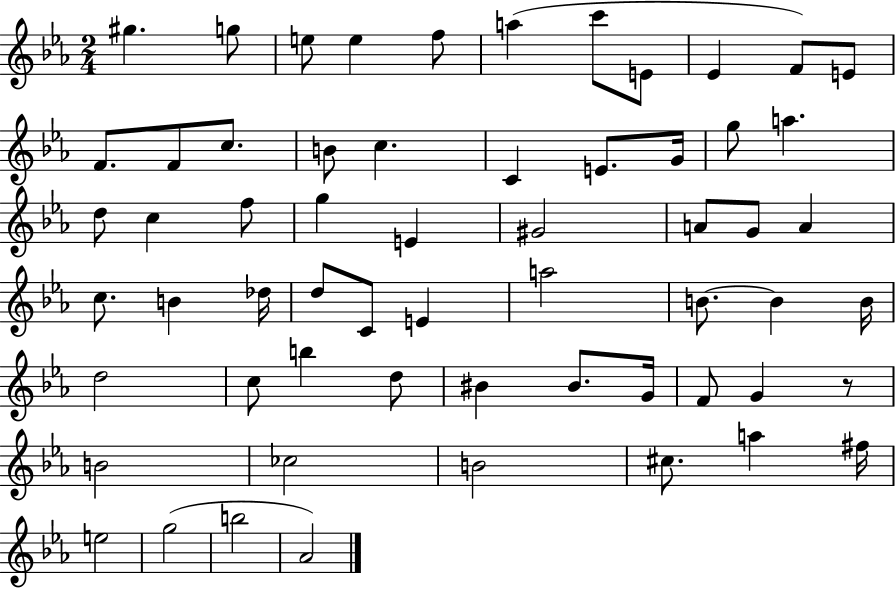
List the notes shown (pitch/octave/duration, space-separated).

G#5/q. G5/e E5/e E5/q F5/e A5/q C6/e E4/e Eb4/q F4/e E4/e F4/e. F4/e C5/e. B4/e C5/q. C4/q E4/e. G4/s G5/e A5/q. D5/e C5/q F5/e G5/q E4/q G#4/h A4/e G4/e A4/q C5/e. B4/q Db5/s D5/e C4/e E4/q A5/h B4/e. B4/q B4/s D5/h C5/e B5/q D5/e B#4/q B#4/e. G4/s F4/e G4/q R/e B4/h Cb5/h B4/h C#5/e. A5/q F#5/s E5/h G5/h B5/h Ab4/h